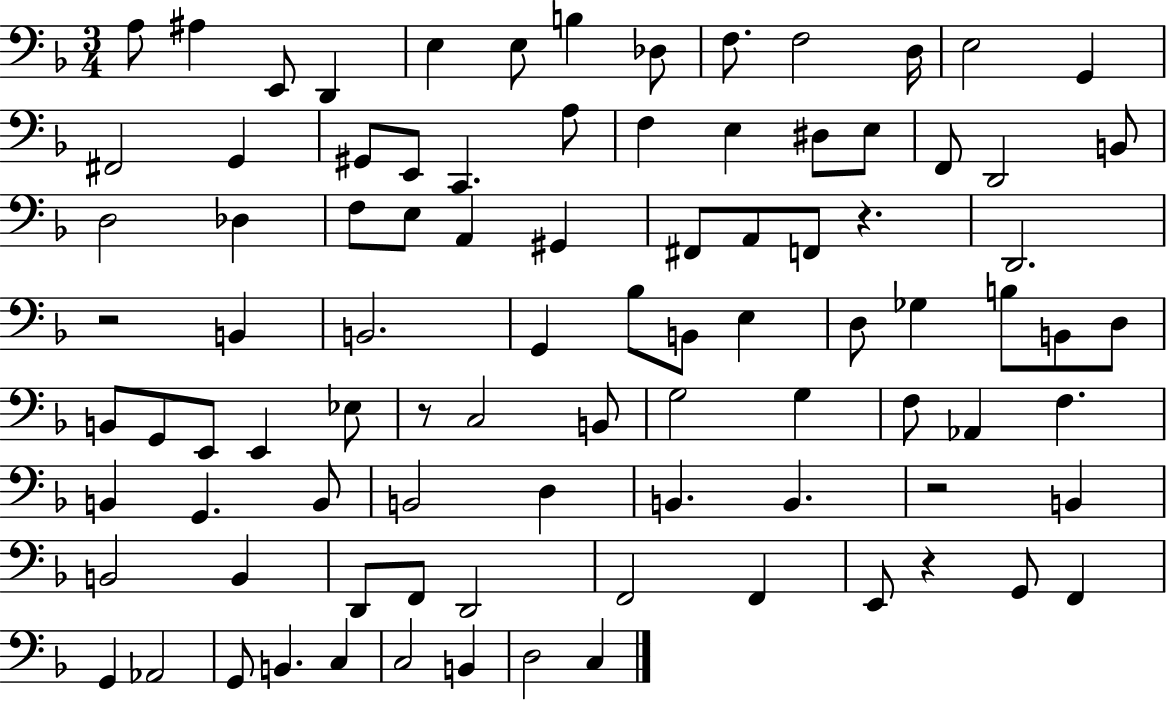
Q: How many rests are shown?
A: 5